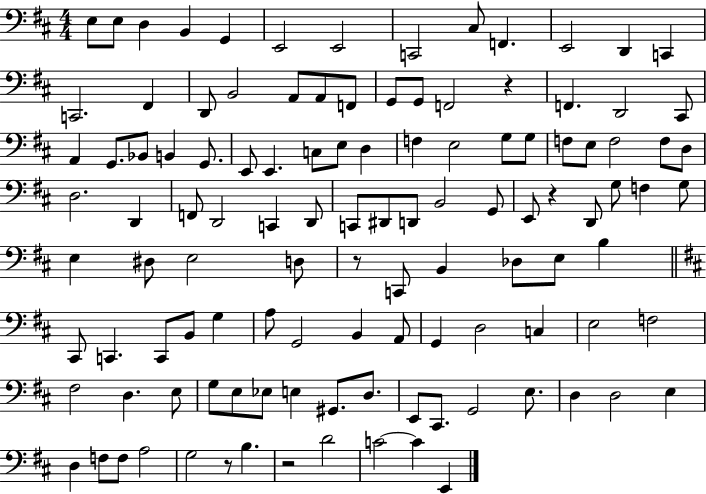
E3/e E3/e D3/q B2/q G2/q E2/h E2/h C2/h C#3/e F2/q. E2/h D2/q C2/q C2/h. F#2/q D2/e B2/h A2/e A2/e F2/e G2/e G2/e F2/h R/q F2/q. D2/h C#2/e A2/q G2/e. Bb2/e B2/q G2/e. E2/e E2/q. C3/e E3/e D3/q F3/q E3/h G3/e G3/e F3/e E3/e F3/h F3/e D3/e D3/h. D2/q F2/e D2/h C2/q D2/e C2/e D#2/e D2/e B2/h G2/e E2/e R/q D2/e G3/e F3/q G3/e E3/q D#3/e E3/h D3/e R/e C2/e B2/q Db3/e E3/e B3/q C#2/e C2/q. C2/e B2/e G3/q A3/e G2/h B2/q A2/e G2/q D3/h C3/q E3/h F3/h F#3/h D3/q. E3/e G3/e E3/e Eb3/e E3/q G#2/e. D3/e. E2/e C#2/e. G2/h E3/e. D3/q D3/h E3/q D3/q F3/e F3/e A3/h G3/h R/e B3/q. R/h D4/h C4/h C4/q E2/q